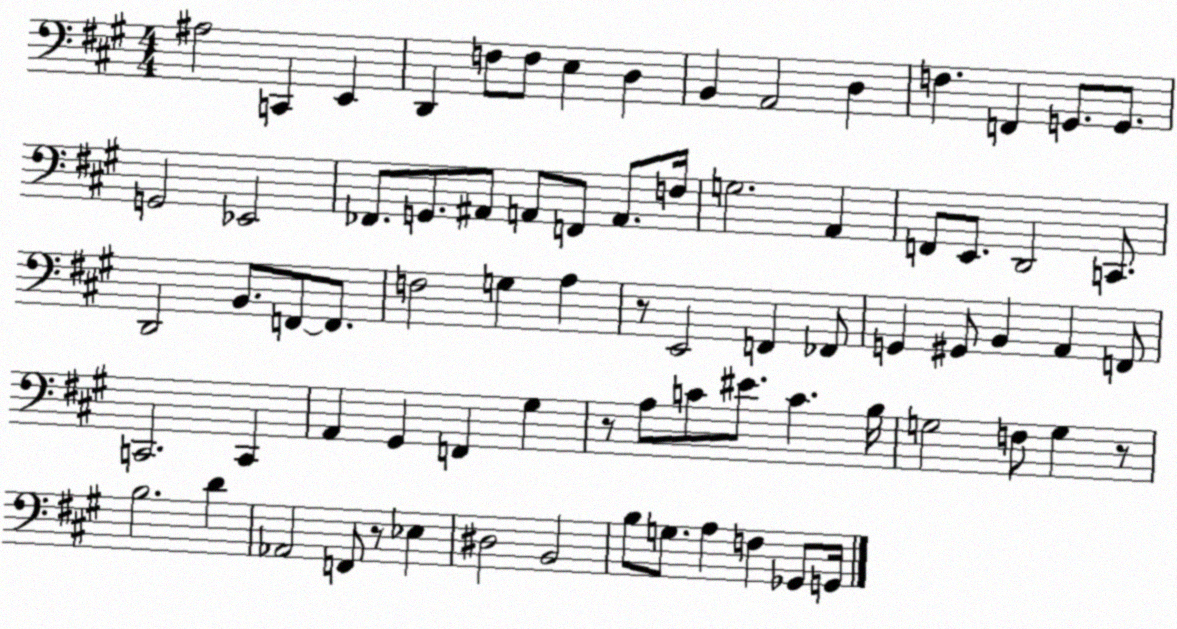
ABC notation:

X:1
T:
M:4/4
L:1/8
K:A clef=bass
^A,4 =C,,2 E,,2 | D,,2 =F, =F, E,2 D,2 | B,,2 A,,4 D,2 | =F,3 =F,,2 =G,,3/2 =G,,3/2 |
=G,,4 _E,,4 | _F,,3/2 =G,,3/2 ^A,, =A,, =F,, =A,,3/2 =F,/2 | =G,6 A,,2 | =F,, E,,3/2 D,,4 =C,,3/2 |
D,,4 B,,3/2 =F,,- =F,,3/2 | =F,4 =G,2 A,2 | z E,,4 =F,,2 _F,, | =G,,2 ^G,, B,,2 A,,2 =F,, |
=C,,6 =C,,2 | A,,2 G,,2 =F,,2 G,2 | z A, =C ^E3/2 =C3 B,/2 | =G,4 =F, =G,2 z |
B,6 D2 | _A,,4 =F,, z _E,2 | ^D,4 B,,4 | B, =G,3/2 A,2 =F,2 _G,, =G,,/2 |]